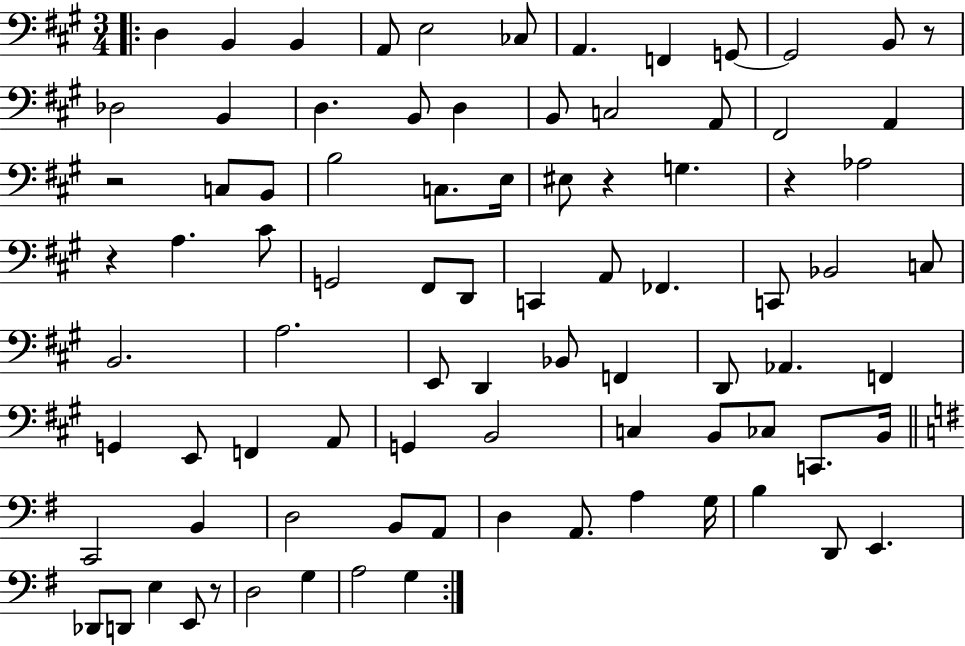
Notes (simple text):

D3/q B2/q B2/q A2/e E3/h Cb3/e A2/q. F2/q G2/e G2/h B2/e R/e Db3/h B2/q D3/q. B2/e D3/q B2/e C3/h A2/e F#2/h A2/q R/h C3/e B2/e B3/h C3/e. E3/s E#3/e R/q G3/q. R/q Ab3/h R/q A3/q. C#4/e G2/h F#2/e D2/e C2/q A2/e Fb2/q. C2/e Bb2/h C3/e B2/h. A3/h. E2/e D2/q Bb2/e F2/q D2/e Ab2/q. F2/q G2/q E2/e F2/q A2/e G2/q B2/h C3/q B2/e Cb3/e C2/e. B2/s C2/h B2/q D3/h B2/e A2/e D3/q A2/e. A3/q G3/s B3/q D2/e E2/q. Db2/e D2/e E3/q E2/e R/e D3/h G3/q A3/h G3/q